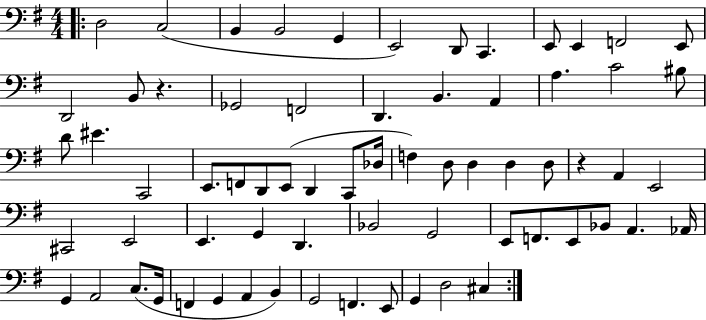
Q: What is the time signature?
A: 4/4